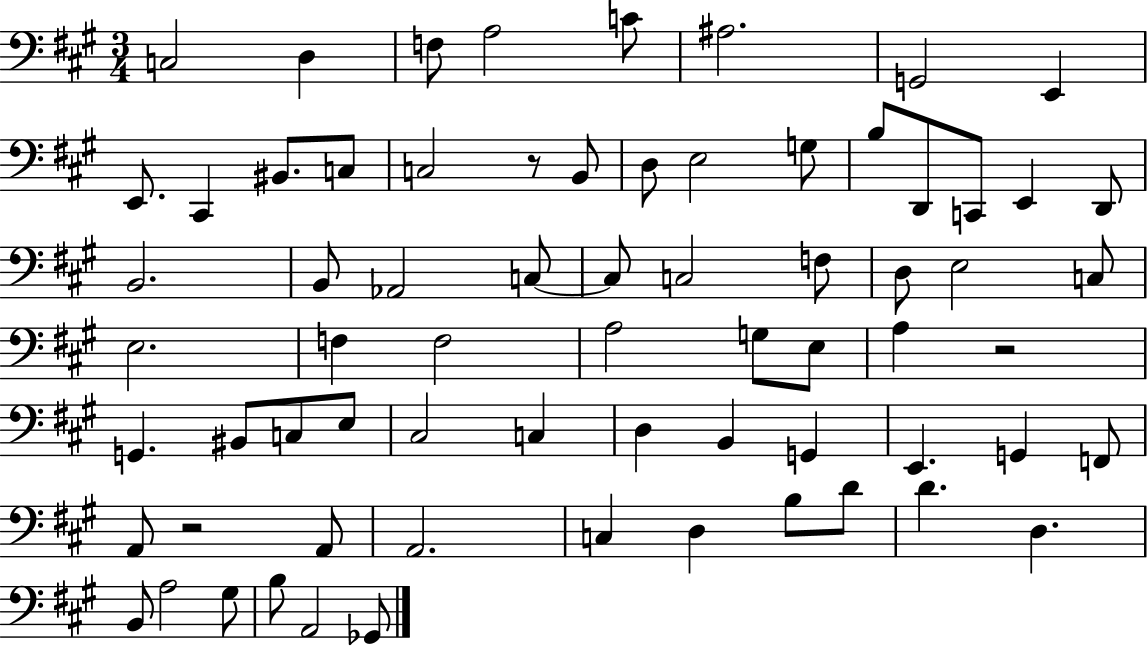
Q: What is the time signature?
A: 3/4